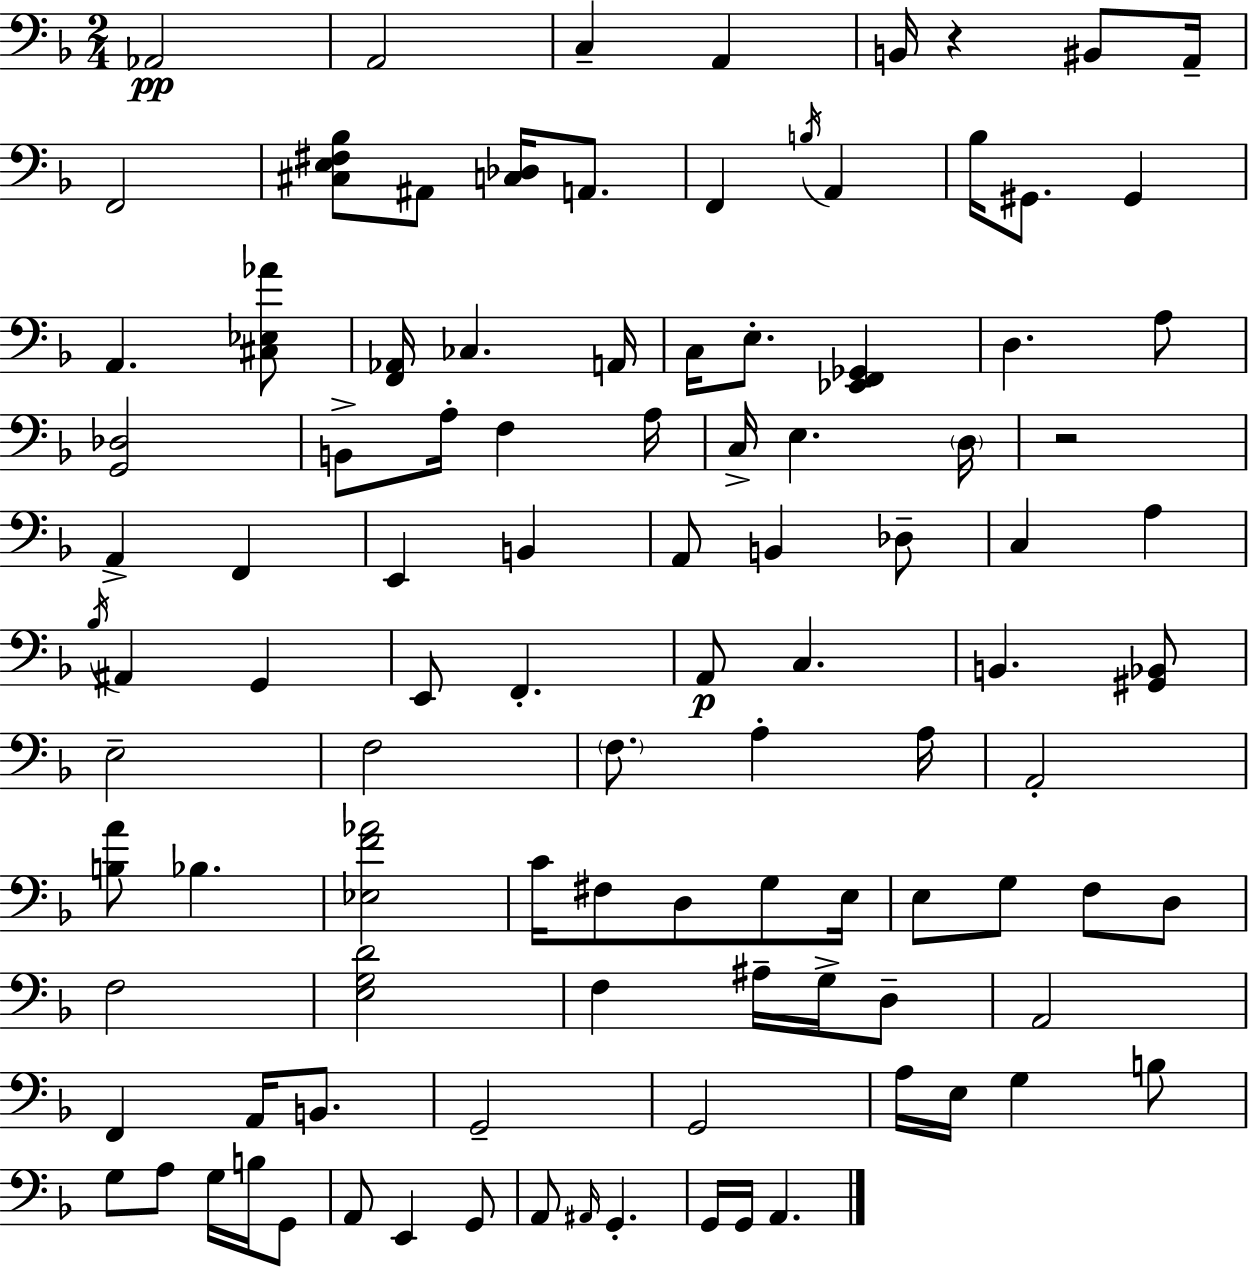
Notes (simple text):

Ab2/h A2/h C3/q A2/q B2/s R/q B#2/e A2/s F2/h [C#3,E3,F#3,Bb3]/e A#2/e [C3,Db3]/s A2/e. F2/q {B3/s} A2/q Bb3/s G#2/e. G#2/q A2/q. [C#3,Eb3,Ab4]/e [F2,Ab2]/s Cb3/q. A2/s C3/s E3/e. [Eb2,F2,Gb2]/q D3/q. A3/e [G2,Db3]/h B2/e A3/s F3/q A3/s C3/s E3/q. D3/s R/h A2/q F2/q E2/q B2/q A2/e B2/q Db3/e C3/q A3/q {Bb3/s} A#2/q G2/q E2/e F2/q. A2/e C3/q. B2/q. [G#2,Bb2]/e E3/h F3/h F3/e. A3/q A3/s A2/h [B3,A4]/e Bb3/q. [Eb3,F4,Ab4]/h C4/s F#3/e D3/e G3/e E3/s E3/e G3/e F3/e D3/e F3/h [E3,G3,D4]/h F3/q A#3/s G3/s D3/e A2/h F2/q A2/s B2/e. G2/h G2/h A3/s E3/s G3/q B3/e G3/e A3/e G3/s B3/s G2/e A2/e E2/q G2/e A2/e {A#2/s} G2/q. G2/s G2/s A2/q.